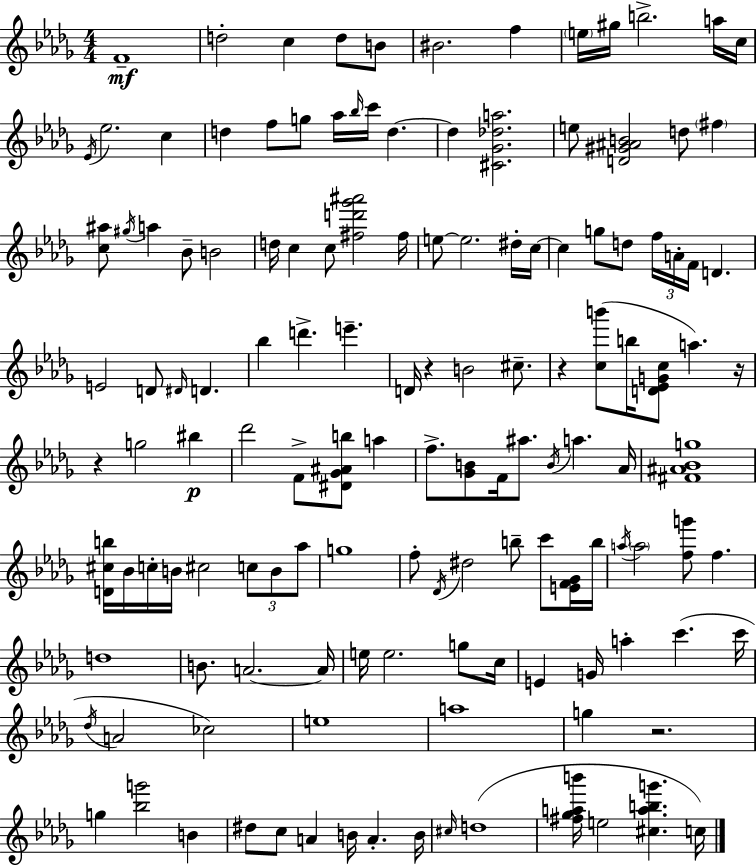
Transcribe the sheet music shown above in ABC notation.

X:1
T:
M:4/4
L:1/8
K:Bbm
!mf!!tenuto!F8 | .=d4 c2 =d =B | ^B6 f2 | =e/2 ^g/2 !accent!=b6 =a/2 c/2 |
{/E/2} e6 c2 | =d2 f =g a/2 {b/2} c'/2 =d3- | =d2 [^CG_d=a]6 | =e [=D^G^A=B]4 =d ^f2 |
[c^a] {/^g/2} =a2 !tenuto!B =B4 | =d/2 c2 c [^f=d'g'^a']4 ^f/2 | =e- =e6 .^d/2 c/2- | c2 =g =d (3f/2 .=A/2 F/2 =D3 |
=E4 =D {^D/2} =D3 | b2 !accent!=d'3 !tenuto!=e'3 | =D/2 z2 =B4 !tenuto!^c3/2 | z2 ([c=b'] =b/2 [=DE=Gc] =a3) z/2 |
z2 =g4 !p!^b2 | d'4 !accent!F [^DG^A=b] =a2 | !accent!f3/2 [G=B] F/2 ^a3/2 {/=B/2} =a3 _A/2 | [^F^AB=g]8 |
[=D^c=b]/2 _B/2 .=c/2 =B/2 ^c4 (3=c =B a | =g8 | .f {/D/2} ^d4 !tenuto!=b c' [=EFG]/2 =b/2 | {/=a/2} =a4 [f=g'] f3 |
=d8 | =B3/2 =A6- =A/2 | =e/2 =e6 =g c/2 | =E2 =G/2 .=a2 (c'3 c'/2 |
{/d/2} =A4 _c4) | =e8 | =a8 | =g2 z6 |
=g2 [b=g']4 =B2 | ^d c =A2 =B/2 .=A3 =B/2 | {^c/2} (=d8 | [^fg=a=b']/2 =e4 [^c=a=b=g']3 =c/2) |]